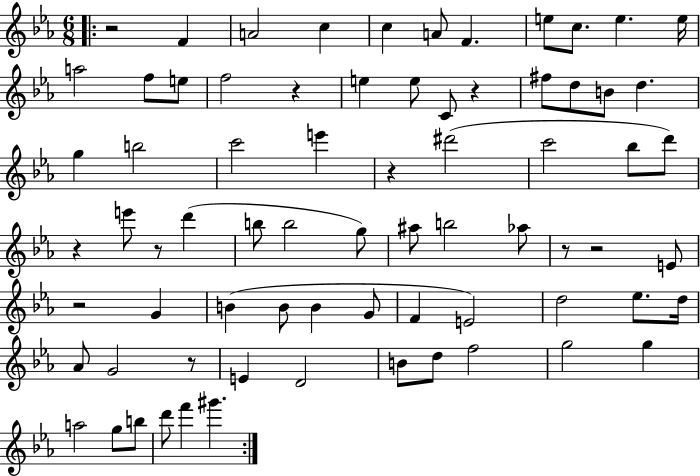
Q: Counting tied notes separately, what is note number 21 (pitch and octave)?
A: D5